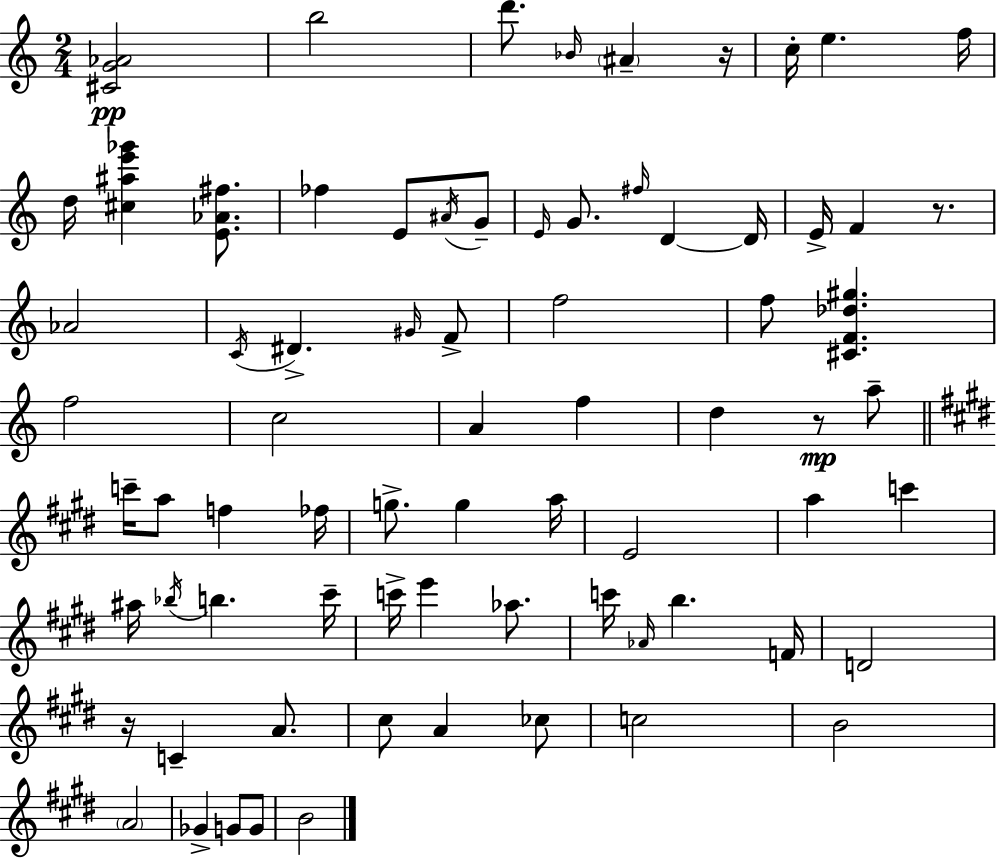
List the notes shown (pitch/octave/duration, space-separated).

[C#4,G4,Ab4]/h B5/h D6/e. {Bb4/s} A#4/q R/s C5/s E5/q. F5/s D5/s [C#5,A#5,E6,Gb6]/q [E4,Ab4,F#5]/e. Fb5/q E4/e {A#4/s} G4/e {E4/s} G4/e. {F#5/s} D4/q D4/s E4/s F4/q R/e. Ab4/h {C4/s} D#4/q. {G#4/s} F4/e F5/h F5/e [C#4,F4,Db5,G#5]/q. F5/h C5/h A4/q F5/q D5/q R/e A5/e C6/s A5/e F5/q Fb5/s G5/e. G5/q A5/s E4/h A5/q C6/q A#5/s {Bb5/s} B5/q. C#6/s C6/s E6/q Ab5/e. C6/s {Ab4/s} B5/q. F4/s D4/h R/s C4/q A4/e. C#5/e A4/q Cb5/e C5/h B4/h A4/h Gb4/q G4/e G4/e B4/h